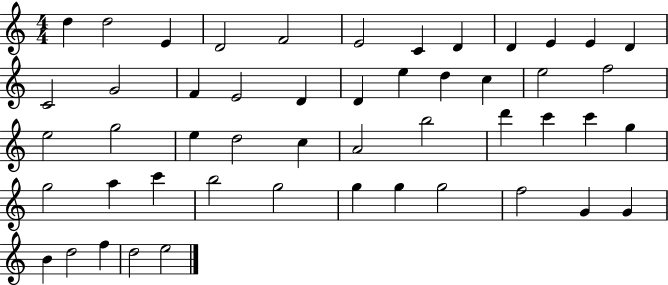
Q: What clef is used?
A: treble